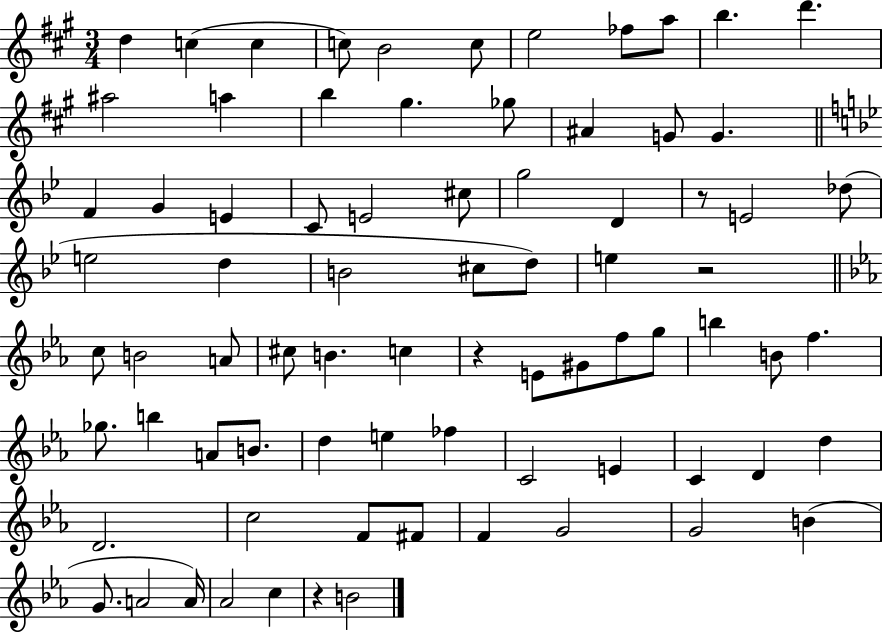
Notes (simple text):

D5/q C5/q C5/q C5/e B4/h C5/e E5/h Fb5/e A5/e B5/q. D6/q. A#5/h A5/q B5/q G#5/q. Gb5/e A#4/q G4/e G4/q. F4/q G4/q E4/q C4/e E4/h C#5/e G5/h D4/q R/e E4/h Db5/e E5/h D5/q B4/h C#5/e D5/e E5/q R/h C5/e B4/h A4/e C#5/e B4/q. C5/q R/q E4/e G#4/e F5/e G5/e B5/q B4/e F5/q. Gb5/e. B5/q A4/e B4/e. D5/q E5/q Fb5/q C4/h E4/q C4/q D4/q D5/q D4/h. C5/h F4/e F#4/e F4/q G4/h G4/h B4/q G4/e. A4/h A4/s Ab4/h C5/q R/q B4/h